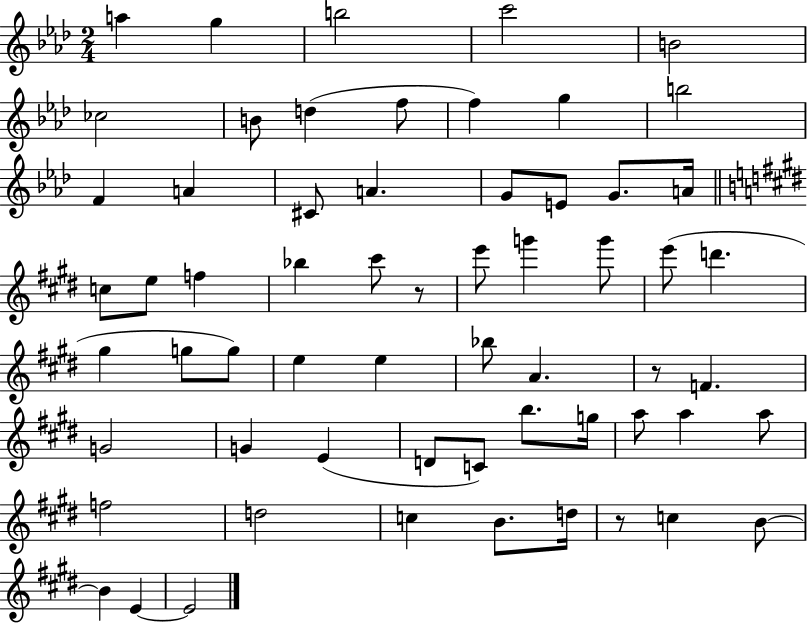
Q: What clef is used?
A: treble